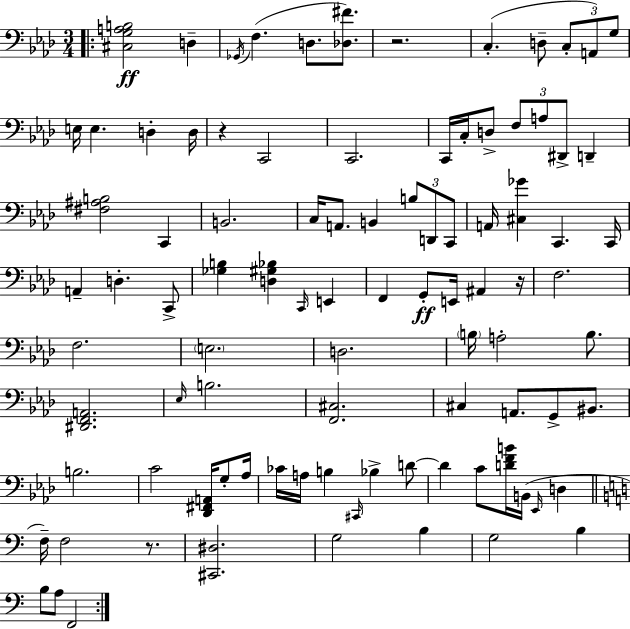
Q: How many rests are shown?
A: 4